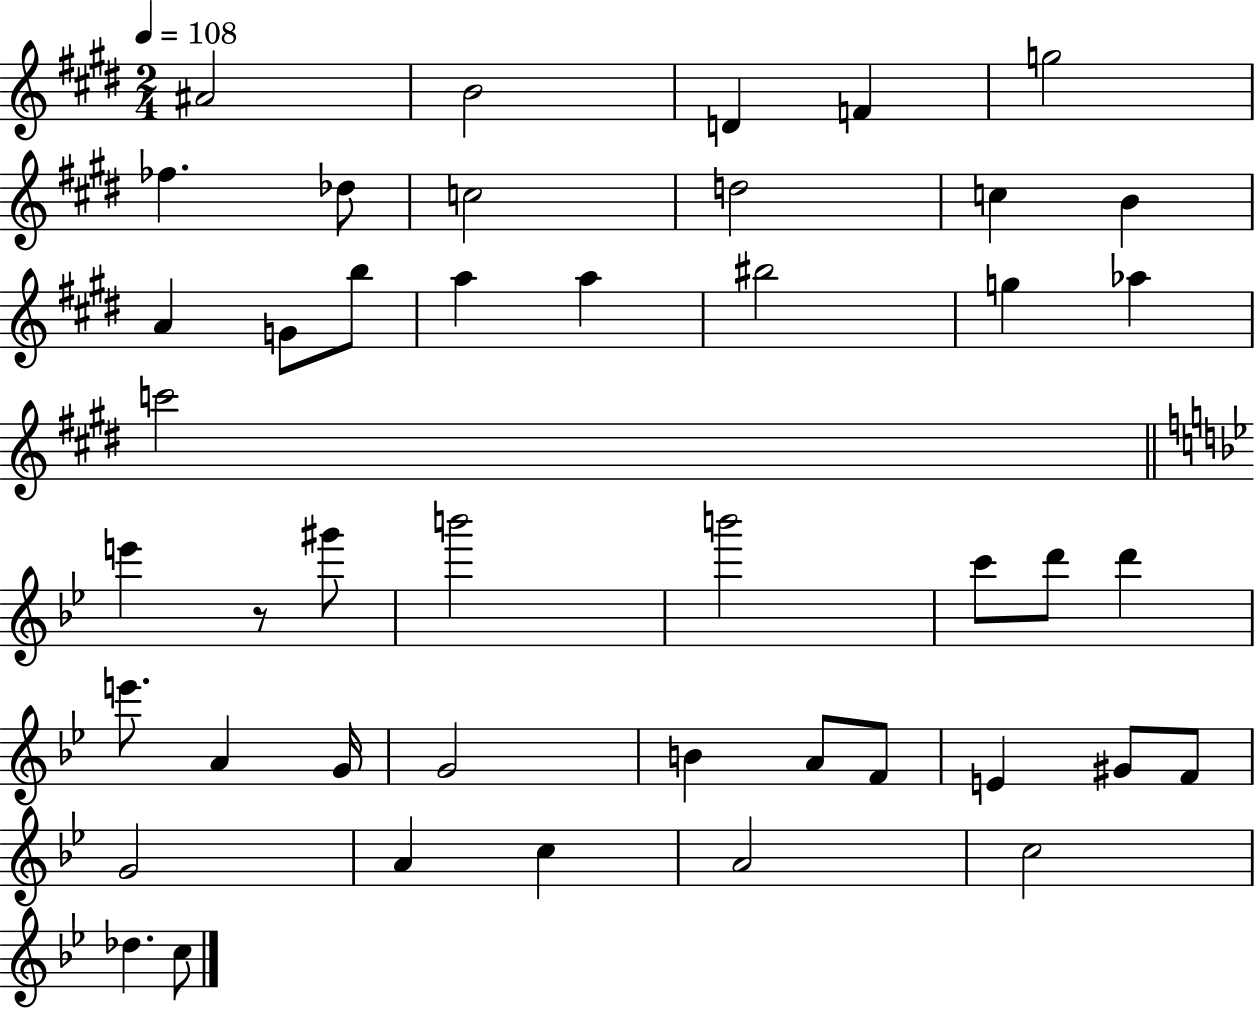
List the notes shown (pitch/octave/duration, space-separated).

A#4/h B4/h D4/q F4/q G5/h Fb5/q. Db5/e C5/h D5/h C5/q B4/q A4/q G4/e B5/e A5/q A5/q B#5/h G5/q Ab5/q C6/h E6/q R/e G#6/e B6/h B6/h C6/e D6/e D6/q E6/e. A4/q G4/s G4/h B4/q A4/e F4/e E4/q G#4/e F4/e G4/h A4/q C5/q A4/h C5/h Db5/q. C5/e